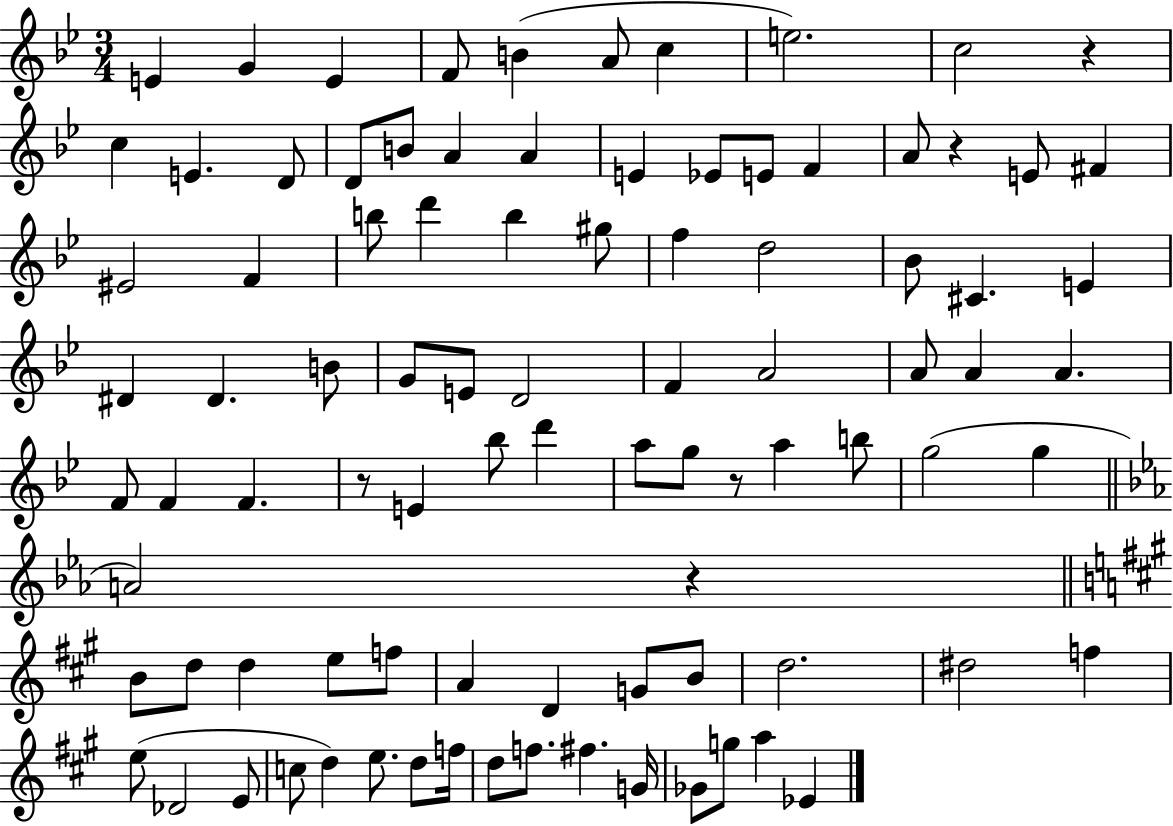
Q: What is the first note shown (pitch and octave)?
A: E4